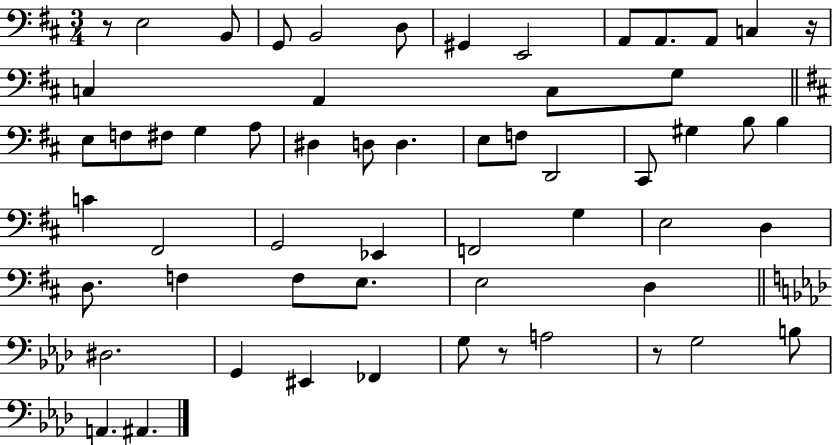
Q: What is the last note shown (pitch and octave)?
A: A#2